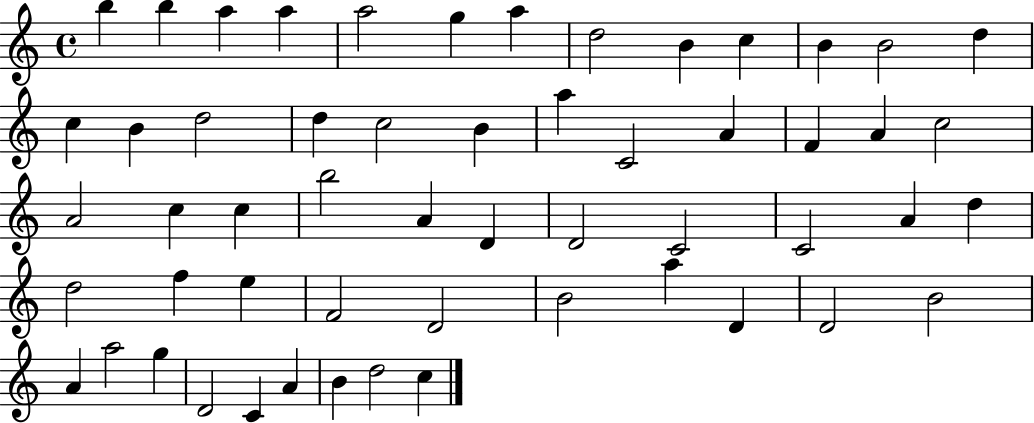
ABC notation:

X:1
T:
M:C
L:1/8
K:C
b2 b2 a2 a2 | a4 g2 a2 | d4 B2 c2 | B2 B4 d2 |
c2 B2 d4 | d2 c4 B2 | a2 C4 A2 | F2 A2 c4 |
A4 c2 c2 | b4 A2 D2 | D4 C4 | C4 A2 d2 |
d4 f2 e2 | F4 D4 | B4 a2 D2 | D4 B4 |
A2 a4 g2 | D4 C2 A2 | B2 d4 c2 |]